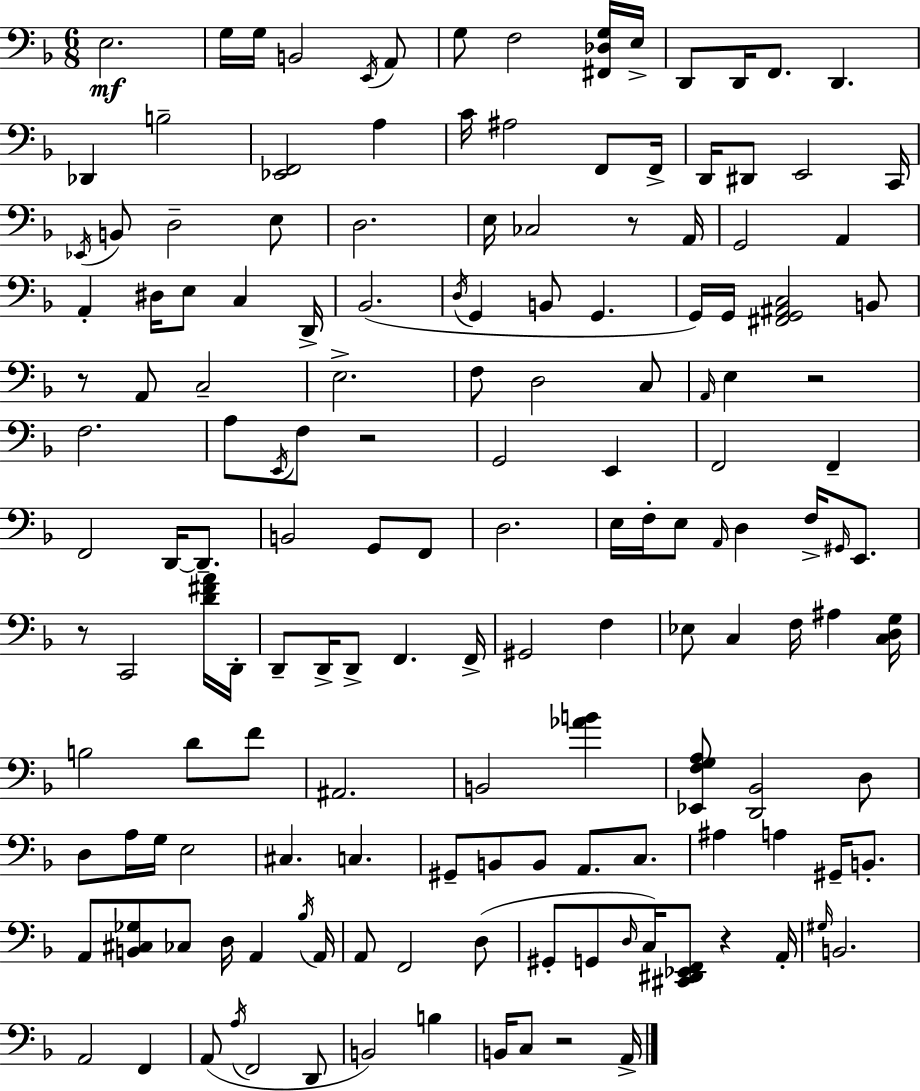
E3/h. G3/s G3/s B2/h {E2/s} A2/e G3/e F3/h [F#2,Db3,G3]/s E3/s D2/e D2/s F2/e. D2/q. Db2/q B3/h [Eb2,F2]/h A3/q C4/s A#3/h F2/e F2/s D2/s D#2/e E2/h C2/s {Eb2/s} B2/e D3/h E3/e D3/h. E3/s Cb3/h R/e A2/s G2/h A2/q A2/q D#3/s E3/e C3/q D2/s Bb2/h. {D3/s} G2/q B2/e G2/q. G2/s G2/s [F#2,G2,A#2,C3]/h B2/e R/e A2/e C3/h E3/h. F3/e D3/h C3/e {A2/s} E3/q R/h F3/h. A3/e {E2/s} F3/e R/h G2/h E2/q F2/h F2/q F2/h D2/s D2/e. B2/h G2/e F2/e D3/h. E3/s F3/s E3/e {A2/s} D3/q F3/s {G#2/s} E2/e. R/e C2/h [D4,F#4,A4]/s D2/s D2/e D2/s D2/e F2/q. F2/s G#2/h F3/q Eb3/e C3/q F3/s A#3/q [C3,D3,G3]/s B3/h D4/e F4/e A#2/h. B2/h [Ab4,B4]/q [Eb2,F3,G3,A3]/e [D2,Bb2]/h D3/e D3/e A3/s G3/s E3/h C#3/q. C3/q. G#2/e B2/e B2/e A2/e. C3/e. A#3/q A3/q G#2/s B2/e. A2/e [B2,C#3,Gb3]/e Cb3/e D3/s A2/q {Bb3/s} A2/s A2/e F2/h D3/e G#2/e G2/e {D3/s} C3/s [C#2,D#2,Eb2,F2]/e R/q A2/s {G#3/s} B2/h. A2/h F2/q A2/e {A3/s} F2/h D2/e B2/h B3/q B2/s C3/e R/h A2/s